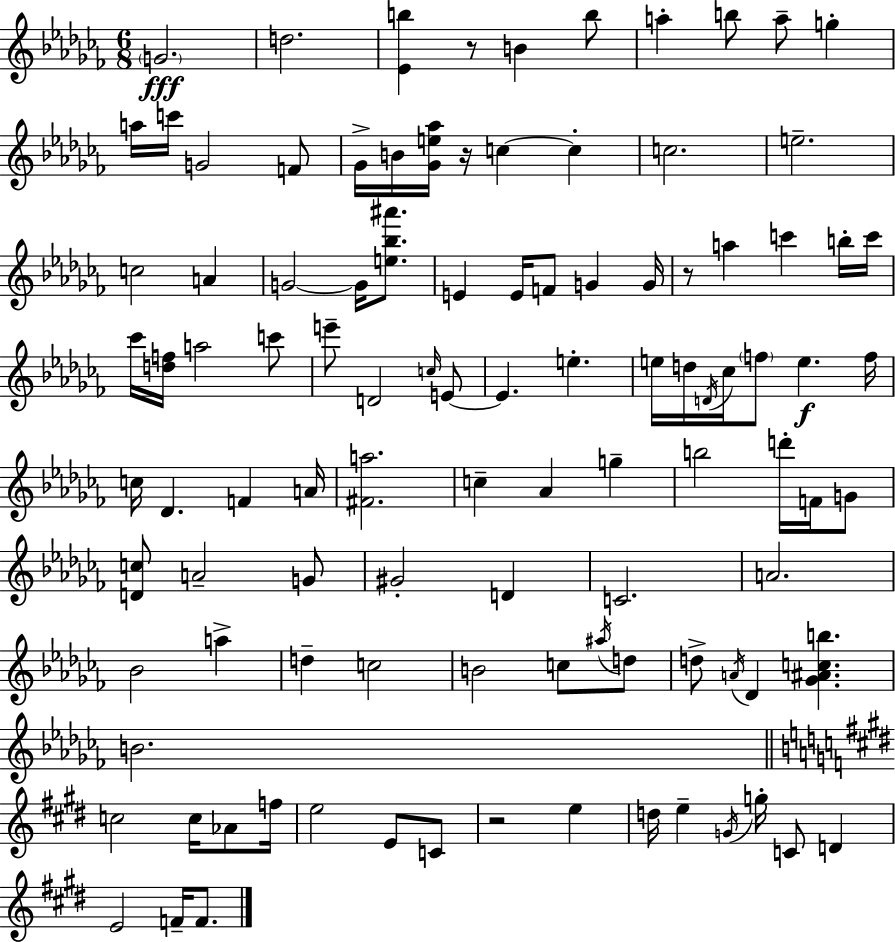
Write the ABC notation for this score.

X:1
T:
M:6/8
L:1/8
K:Abm
!fff!=G6 | =d6 | [E=b]2 z =B2 =b | .=a2 =b !tenuto!=a .=g2 |
=a/2 =c'/2 =G4 =F | !accent!G/2 =B/2 [G=ea]/2 z/2 =c2- .=c2 | =c6 | !tenuto!=e6 |
=c4 =A2 | =G4- =G/2 [=eb^a']3/2 | =E2 =E/2 =F =G2 =G/2 | z =a2 =c'2 .=b/2 =c'/2 |
c'/2 [=d=f]/2 =a4 =c' | !tenuto!=e' =D4 {=c/2} =E- | =E3 .=e3 | =e/2 =d/2 {/=D/2} c/2 =f !f!=e3 =f/2 |
=c/2 D3 =F2 =A/2 | [^F=a]6 | !tenuto!=c2 A2 !tenuto!=g2 | =b4 .=d'/2 =F/2 =G |
[=D=c] !tenuto!=A4 =G | .^G4 =D2 | =C6 | =A6 |
B4 !accent!=a2 | !tenuto!=d2 =c4 | =B4 =c {/^a/2} =d | !accent!=d {/=A/2} _D2 [G^A=c=b]3 |
=B6 ||
K:E
=c4 =c/2 _A =f/2 | e4 E =C | z4 e2 | =d/2 !tenuto!e2 {/=G/2} .=g/2 =C =D2 |
E4 !tenuto!=F/2 =F3/2 |]